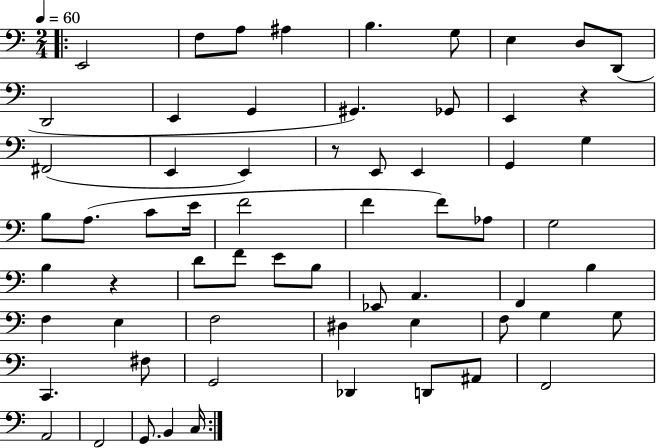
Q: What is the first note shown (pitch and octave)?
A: E2